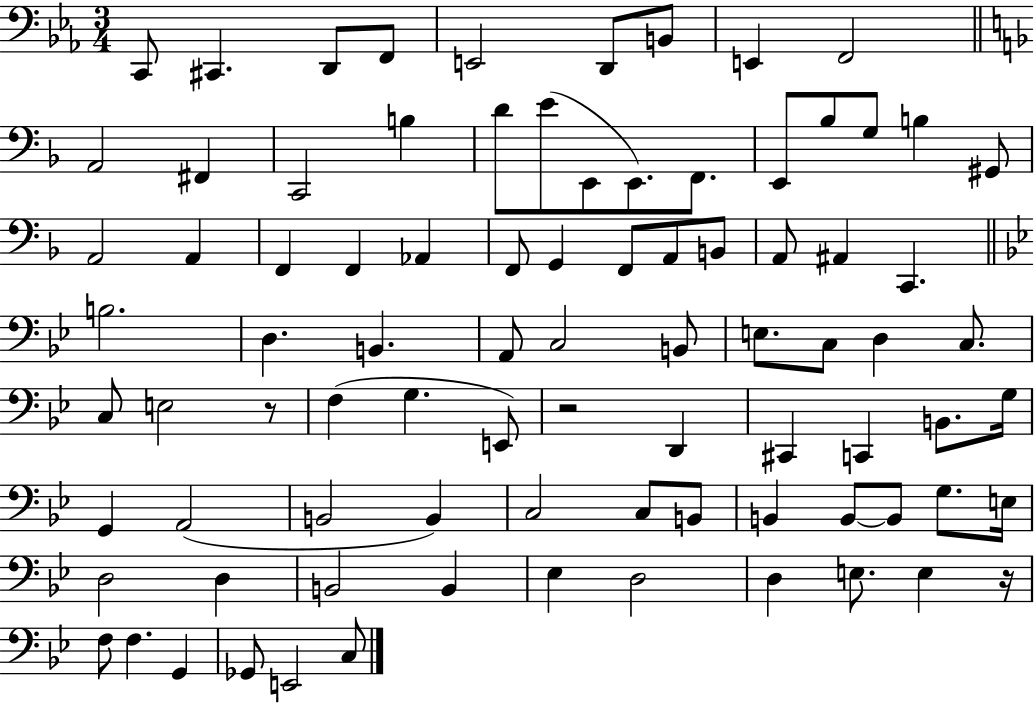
C2/e C#2/q. D2/e F2/e E2/h D2/e B2/e E2/q F2/h A2/h F#2/q C2/h B3/q D4/e E4/e E2/e E2/e. F2/e. E2/e Bb3/e G3/e B3/q G#2/e A2/h A2/q F2/q F2/q Ab2/q F2/e G2/q F2/e A2/e B2/e A2/e A#2/q C2/q. B3/h. D3/q. B2/q. A2/e C3/h B2/e E3/e. C3/e D3/q C3/e. C3/e E3/h R/e F3/q G3/q. E2/e R/h D2/q C#2/q C2/q B2/e. G3/s G2/q A2/h B2/h B2/q C3/h C3/e B2/e B2/q B2/e B2/e G3/e. E3/s D3/h D3/q B2/h B2/q Eb3/q D3/h D3/q E3/e. E3/q R/s F3/e F3/q. G2/q Gb2/e E2/h C3/e